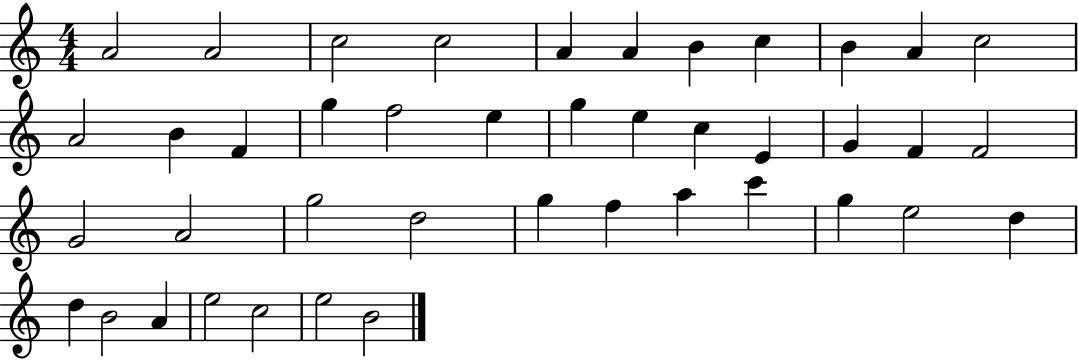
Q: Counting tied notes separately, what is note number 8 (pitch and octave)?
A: C5